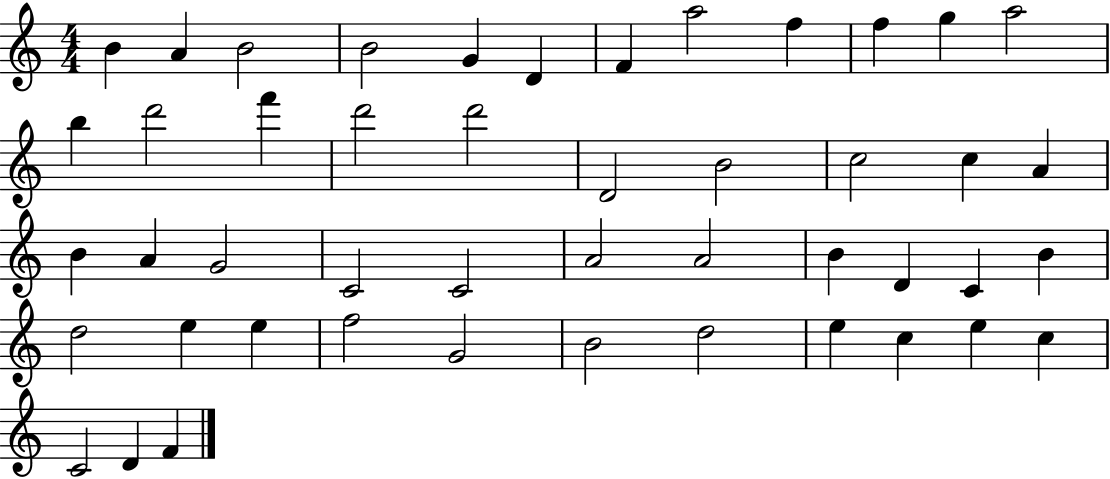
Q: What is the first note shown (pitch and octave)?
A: B4